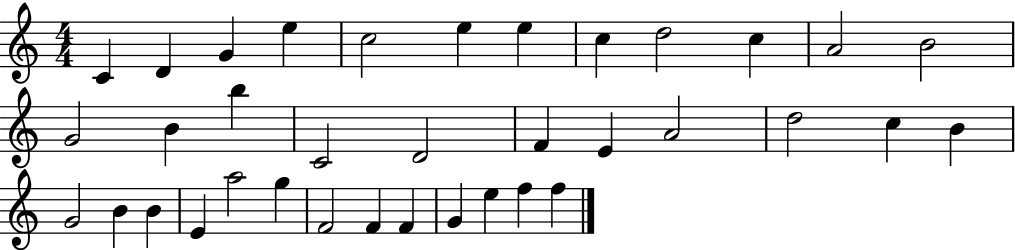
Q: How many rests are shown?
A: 0